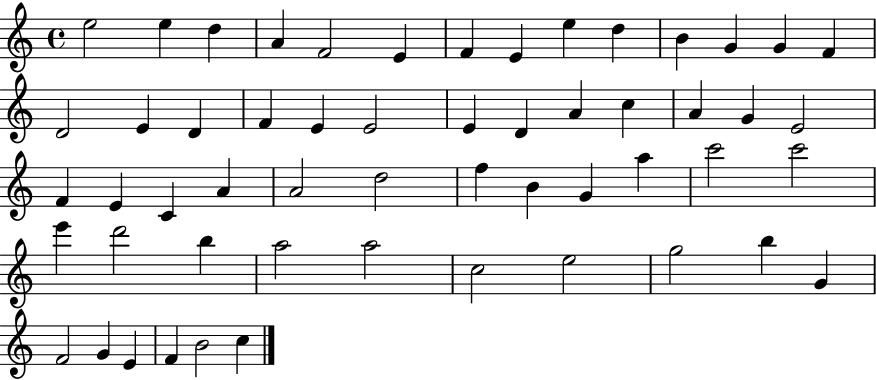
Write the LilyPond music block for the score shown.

{
  \clef treble
  \time 4/4
  \defaultTimeSignature
  \key c \major
  e''2 e''4 d''4 | a'4 f'2 e'4 | f'4 e'4 e''4 d''4 | b'4 g'4 g'4 f'4 | \break d'2 e'4 d'4 | f'4 e'4 e'2 | e'4 d'4 a'4 c''4 | a'4 g'4 e'2 | \break f'4 e'4 c'4 a'4 | a'2 d''2 | f''4 b'4 g'4 a''4 | c'''2 c'''2 | \break e'''4 d'''2 b''4 | a''2 a''2 | c''2 e''2 | g''2 b''4 g'4 | \break f'2 g'4 e'4 | f'4 b'2 c''4 | \bar "|."
}